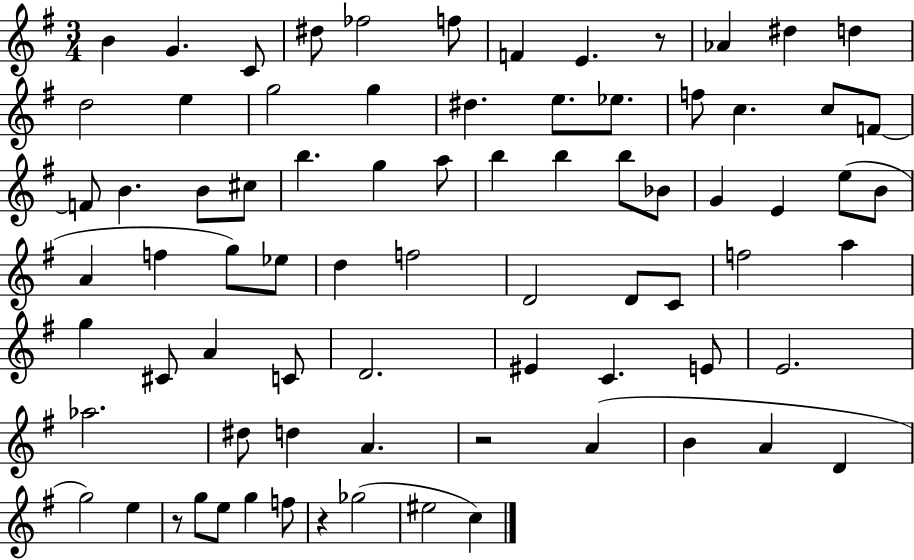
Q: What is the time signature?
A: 3/4